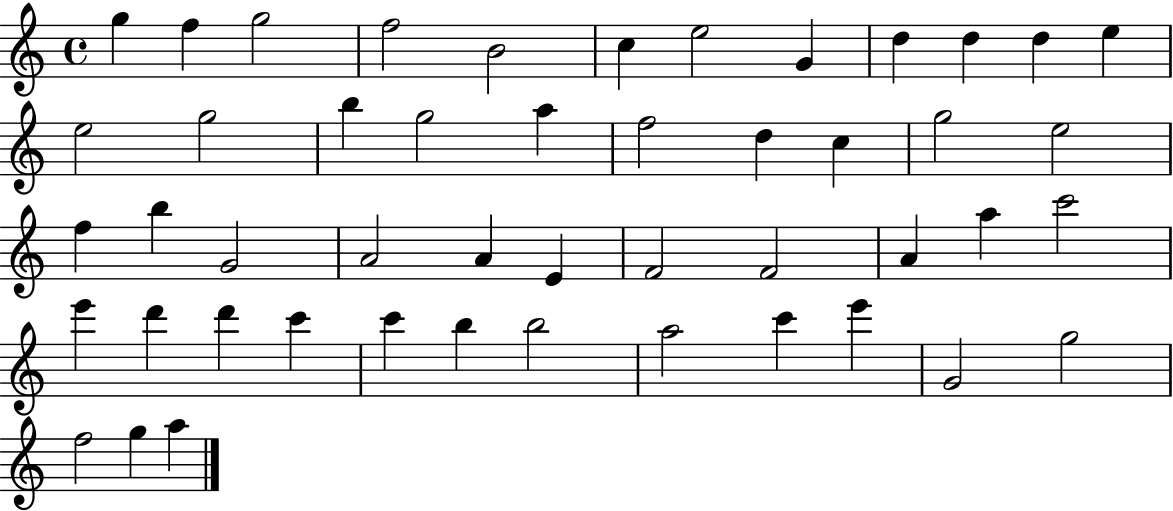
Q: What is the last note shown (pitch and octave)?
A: A5